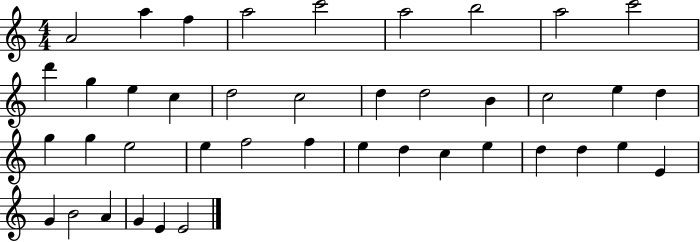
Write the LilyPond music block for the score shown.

{
  \clef treble
  \numericTimeSignature
  \time 4/4
  \key c \major
  a'2 a''4 f''4 | a''2 c'''2 | a''2 b''2 | a''2 c'''2 | \break d'''4 g''4 e''4 c''4 | d''2 c''2 | d''4 d''2 b'4 | c''2 e''4 d''4 | \break g''4 g''4 e''2 | e''4 f''2 f''4 | e''4 d''4 c''4 e''4 | d''4 d''4 e''4 e'4 | \break g'4 b'2 a'4 | g'4 e'4 e'2 | \bar "|."
}